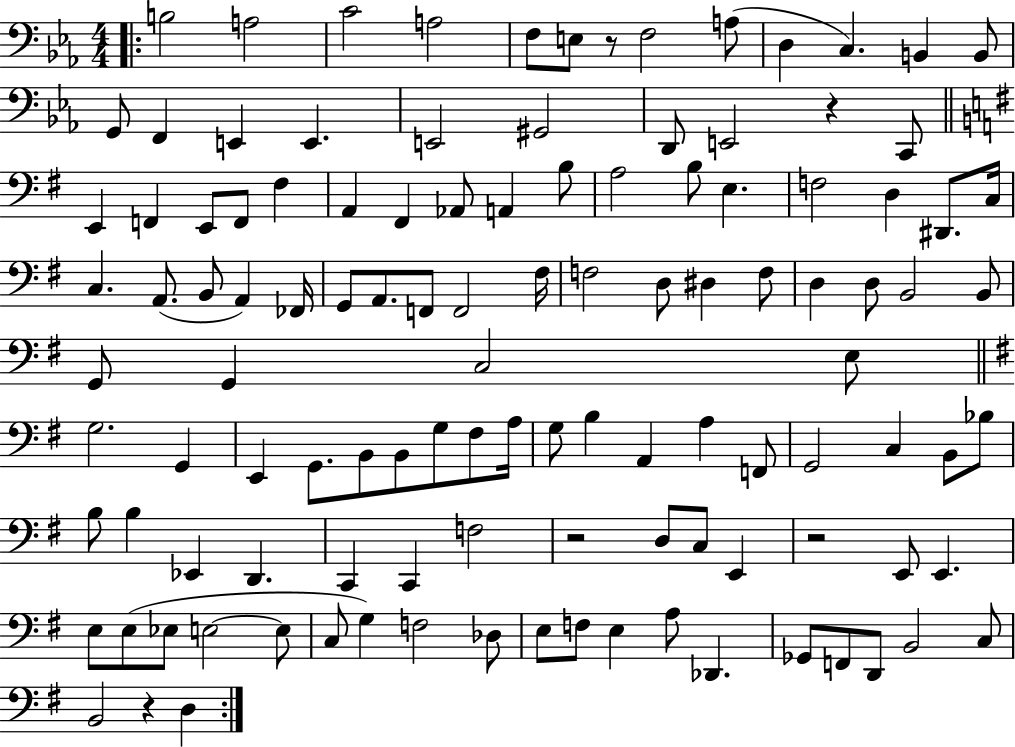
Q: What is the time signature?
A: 4/4